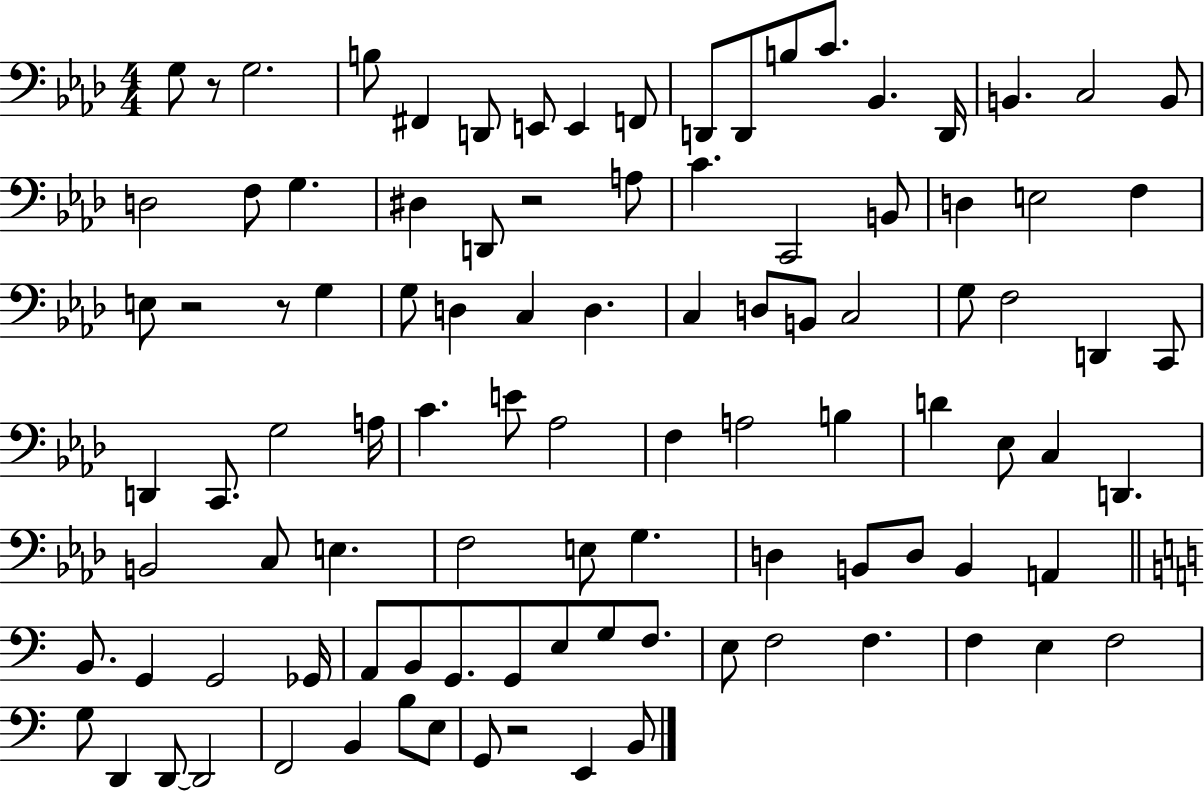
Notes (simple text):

G3/e R/e G3/h. B3/e F#2/q D2/e E2/e E2/q F2/e D2/e D2/e B3/e C4/e. Bb2/q. D2/s B2/q. C3/h B2/e D3/h F3/e G3/q. D#3/q D2/e R/h A3/e C4/q. C2/h B2/e D3/q E3/h F3/q E3/e R/h R/e G3/q G3/e D3/q C3/q D3/q. C3/q D3/e B2/e C3/h G3/e F3/h D2/q C2/e D2/q C2/e. G3/h A3/s C4/q. E4/e Ab3/h F3/q A3/h B3/q D4/q Eb3/e C3/q D2/q. B2/h C3/e E3/q. F3/h E3/e G3/q. D3/q B2/e D3/e B2/q A2/q B2/e. G2/q G2/h Gb2/s A2/e B2/e G2/e. G2/e E3/e G3/e F3/e. E3/e F3/h F3/q. F3/q E3/q F3/h G3/e D2/q D2/e D2/h F2/h B2/q B3/e E3/e G2/e R/h E2/q B2/e